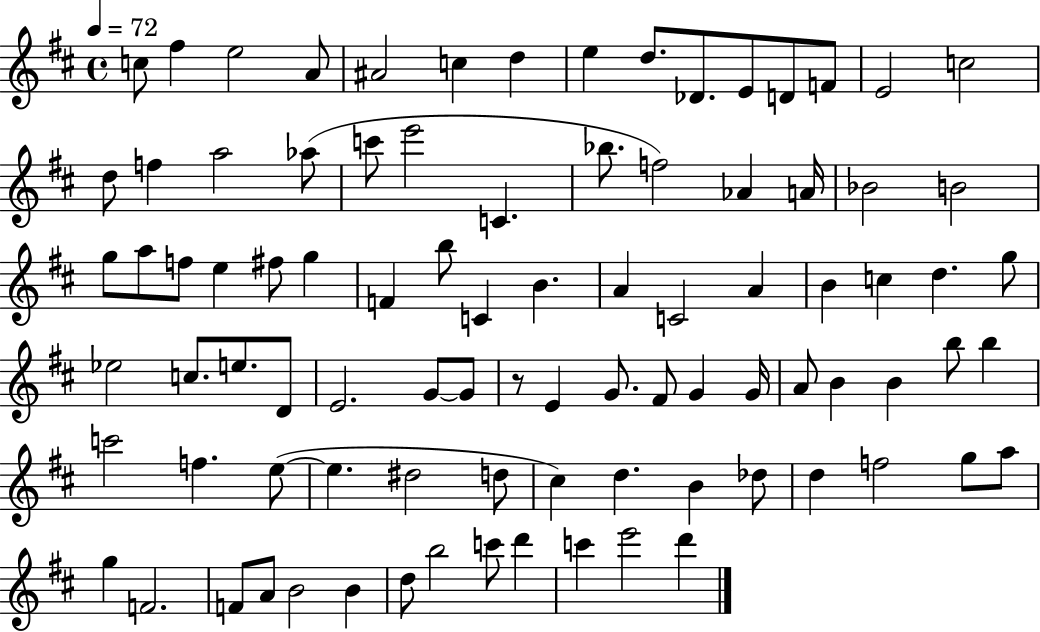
{
  \clef treble
  \time 4/4
  \defaultTimeSignature
  \key d \major
  \tempo 4 = 72
  c''8 fis''4 e''2 a'8 | ais'2 c''4 d''4 | e''4 d''8. des'8. e'8 d'8 f'8 | e'2 c''2 | \break d''8 f''4 a''2 aes''8( | c'''8 e'''2 c'4. | bes''8. f''2) aes'4 a'16 | bes'2 b'2 | \break g''8 a''8 f''8 e''4 fis''8 g''4 | f'4 b''8 c'4 b'4. | a'4 c'2 a'4 | b'4 c''4 d''4. g''8 | \break ees''2 c''8. e''8. d'8 | e'2. g'8~ g'8 | r8 e'4 g'8. fis'8 g'4 g'16 | a'8 b'4 b'4 b''8 b''4 | \break c'''2 f''4. e''8~( | e''4. dis''2 d''8 | cis''4) d''4. b'4 des''8 | d''4 f''2 g''8 a''8 | \break g''4 f'2. | f'8 a'8 b'2 b'4 | d''8 b''2 c'''8 d'''4 | c'''4 e'''2 d'''4 | \break \bar "|."
}